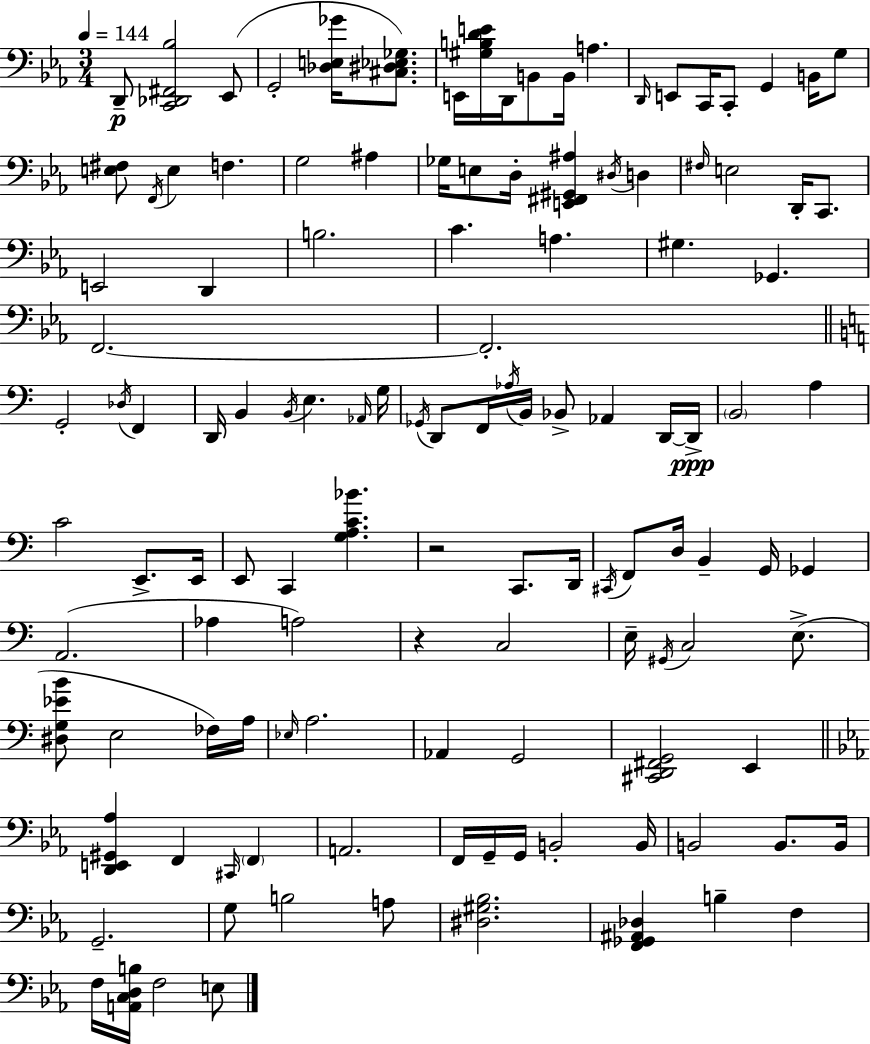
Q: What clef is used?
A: bass